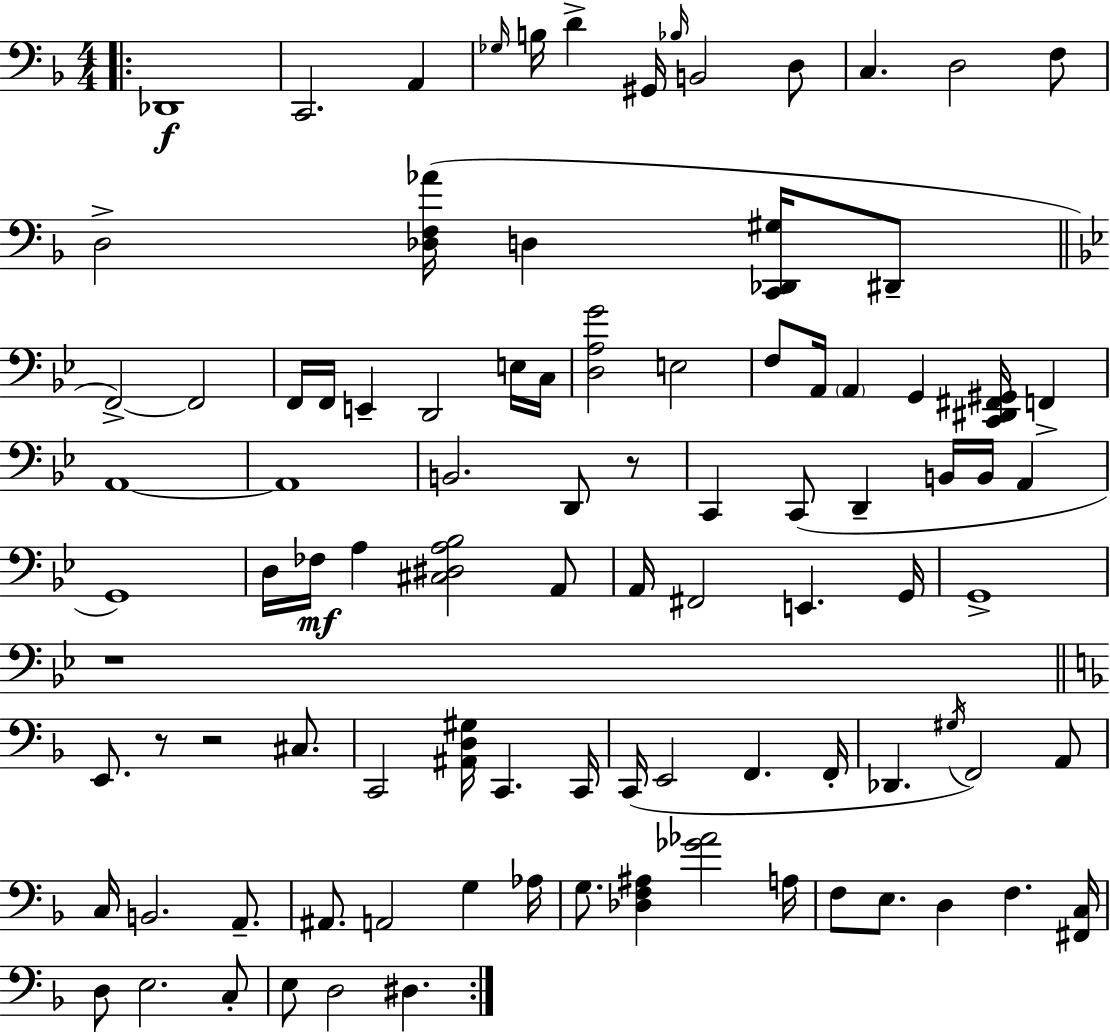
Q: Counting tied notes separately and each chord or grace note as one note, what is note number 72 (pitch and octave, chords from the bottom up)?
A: A2